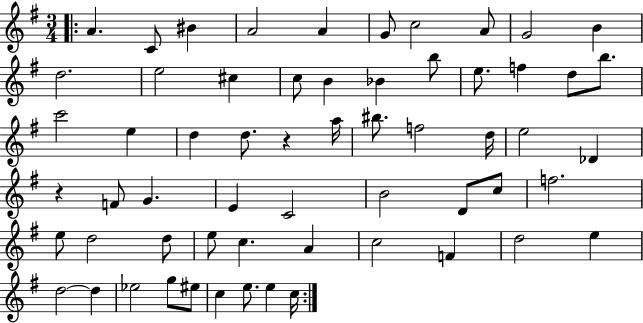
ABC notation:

X:1
T:
M:3/4
L:1/8
K:G
|: A3 C ^B2 | A4 A2 | G c4 A | G4 B2 |
d6 | e4 ^c2 | c B2 _B2 =b | e3/2 =f2 d b3/2 |
c'4 e2 | d2 d3/2 z2 a/2 | ^b3/2 =f4 d/2 | e4 _D2 |
z2 =F G3 | E2 C4 | B4 D c | =f6 |
e d4 d | e c3 A2 | c4 =F2 | d4 e2 |
d4- d2 | _e4 g ^e | c2 e3/2 e2 c/2 :|